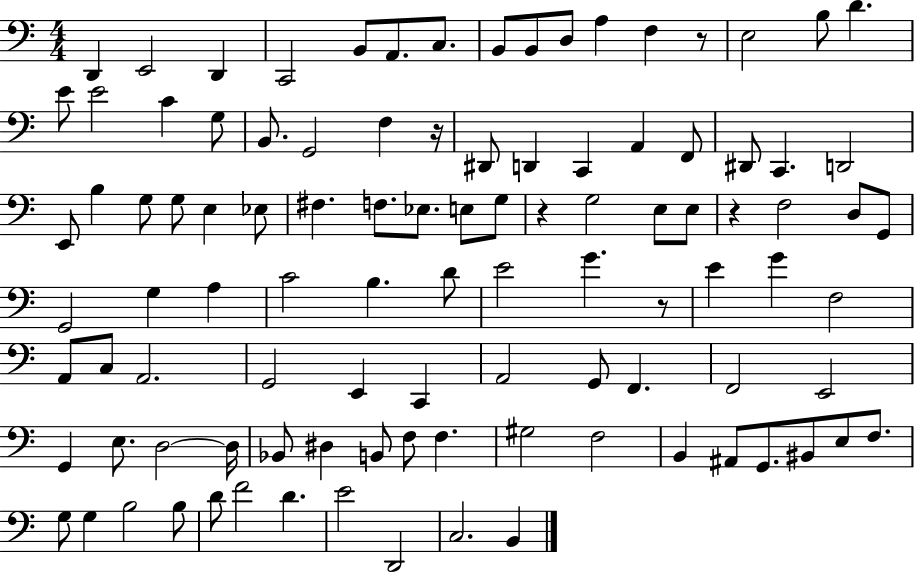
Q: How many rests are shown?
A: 5